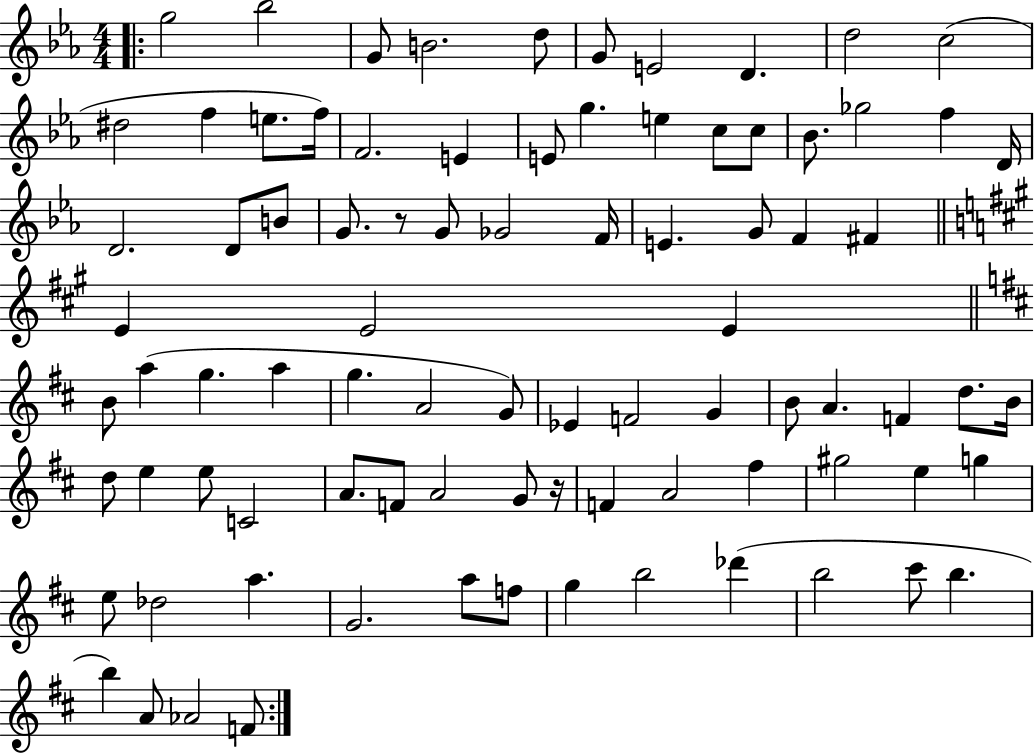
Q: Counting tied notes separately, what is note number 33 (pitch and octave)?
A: E4